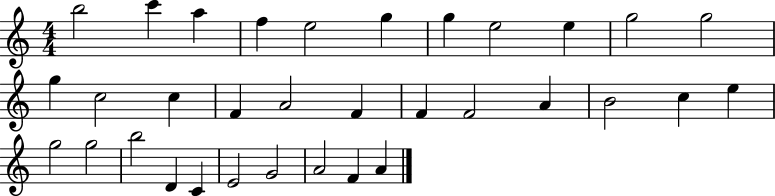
{
  \clef treble
  \numericTimeSignature
  \time 4/4
  \key c \major
  b''2 c'''4 a''4 | f''4 e''2 g''4 | g''4 e''2 e''4 | g''2 g''2 | \break g''4 c''2 c''4 | f'4 a'2 f'4 | f'4 f'2 a'4 | b'2 c''4 e''4 | \break g''2 g''2 | b''2 d'4 c'4 | e'2 g'2 | a'2 f'4 a'4 | \break \bar "|."
}